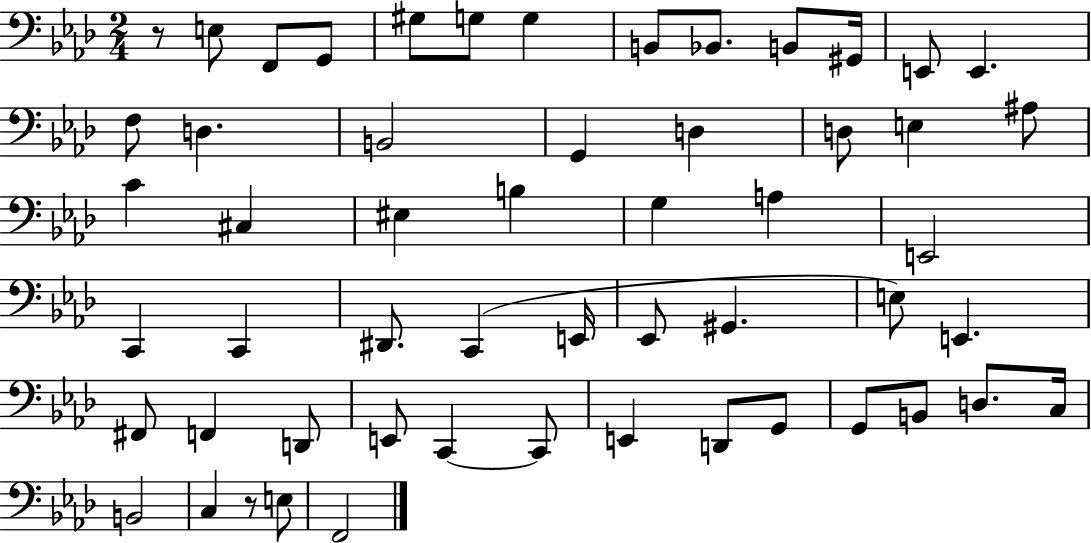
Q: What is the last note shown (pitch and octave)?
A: F2